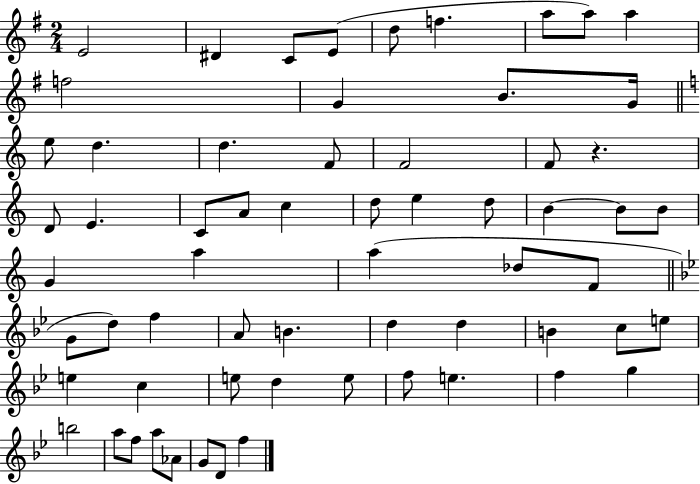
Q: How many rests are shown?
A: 1